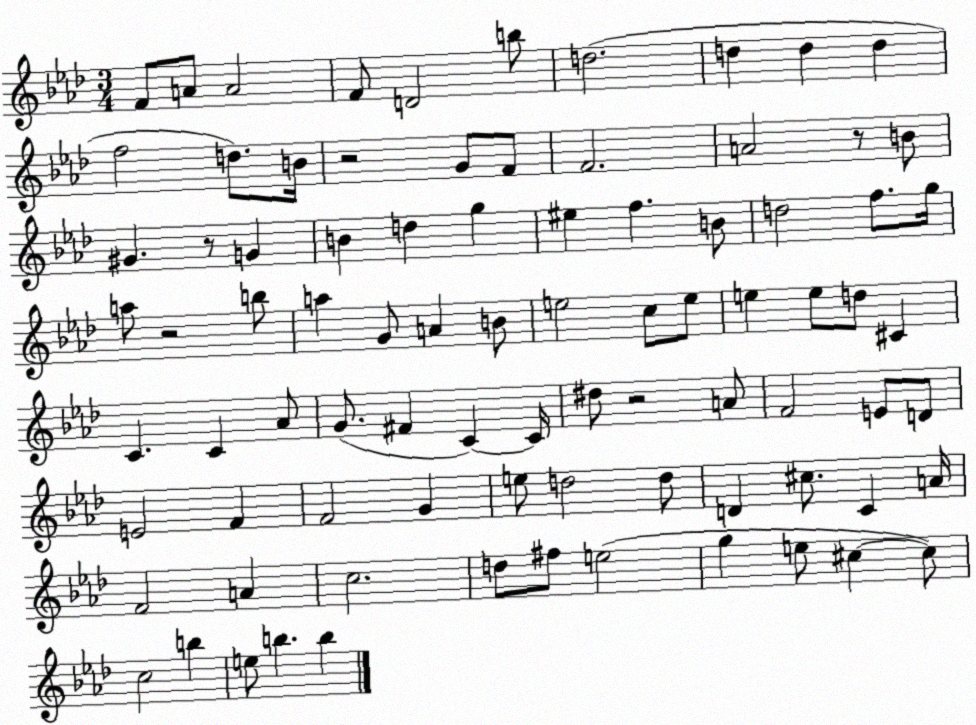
X:1
T:
M:3/4
L:1/8
K:Ab
F =A =A4 | F =D4 =b | (=d6 | =d2 =d2 =d2 |
f4 =d3/2) =B/2 | z4 G F | F6 | =A4 z =B |
^G3 z =G2 | =B2 =d2 g2 | ^e2 f3 =B | =d4 f3/2 g/2 |
=a z4 =b | =a2 G =A2 =B | =e4 c =e | =e2 =e =d ^C2 |
C3 C2 A | (G3/2 ^F2 C2-) C/2 | ^d z4 =A | F4 =E =D |
=E4 F2 | F4 G2 | =e =d4 =d | =D2 ^c3/2 =C2 =A/2 |
F4 =A2 | c6 | =d ^f (=e4 | g2 =e ^c2- ^c) |
c4 =b2 | =e =b3 =b2 |]